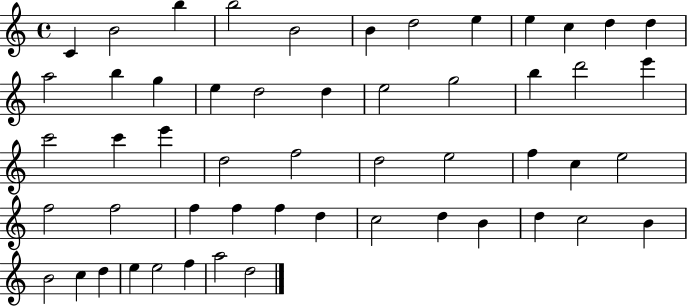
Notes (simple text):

C4/q B4/h B5/q B5/h B4/h B4/q D5/h E5/q E5/q C5/q D5/q D5/q A5/h B5/q G5/q E5/q D5/h D5/q E5/h G5/h B5/q D6/h E6/q C6/h C6/q E6/q D5/h F5/h D5/h E5/h F5/q C5/q E5/h F5/h F5/h F5/q F5/q F5/q D5/q C5/h D5/q B4/q D5/q C5/h B4/q B4/h C5/q D5/q E5/q E5/h F5/q A5/h D5/h